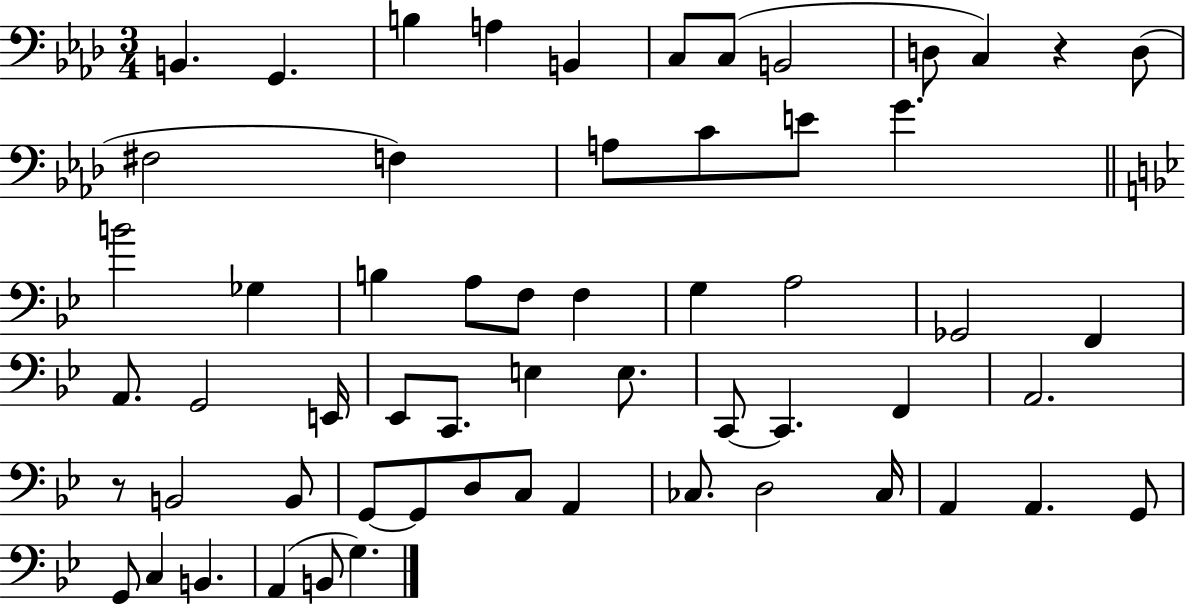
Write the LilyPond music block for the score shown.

{
  \clef bass
  \numericTimeSignature
  \time 3/4
  \key aes \major
  b,4. g,4. | b4 a4 b,4 | c8 c8( b,2 | d8 c4) r4 d8( | \break fis2 f4) | a8 c'8 e'8 g'4. | \bar "||" \break \key bes \major b'2 ges4 | b4 a8 f8 f4 | g4 a2 | ges,2 f,4 | \break a,8. g,2 e,16 | ees,8 c,8. e4 e8. | c,8~ c,4. f,4 | a,2. | \break r8 b,2 b,8 | g,8~ g,8 d8 c8 a,4 | ces8. d2 ces16 | a,4 a,4. g,8 | \break g,8 c4 b,4. | a,4( b,8 g4.) | \bar "|."
}